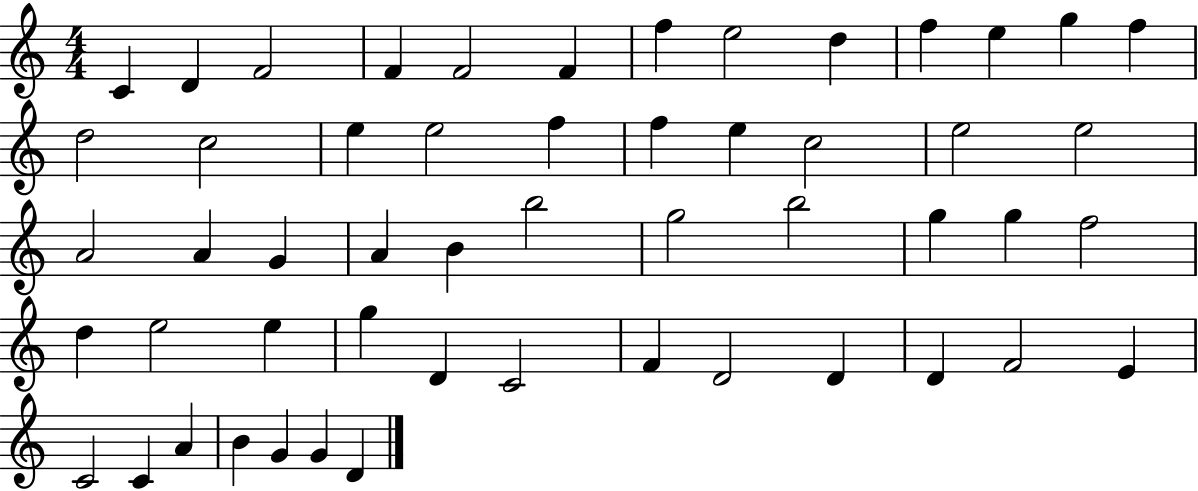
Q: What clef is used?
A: treble